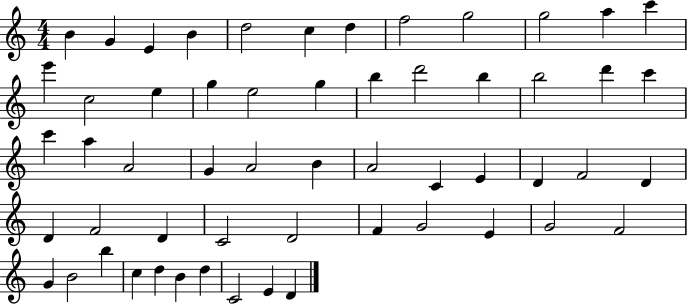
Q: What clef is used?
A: treble